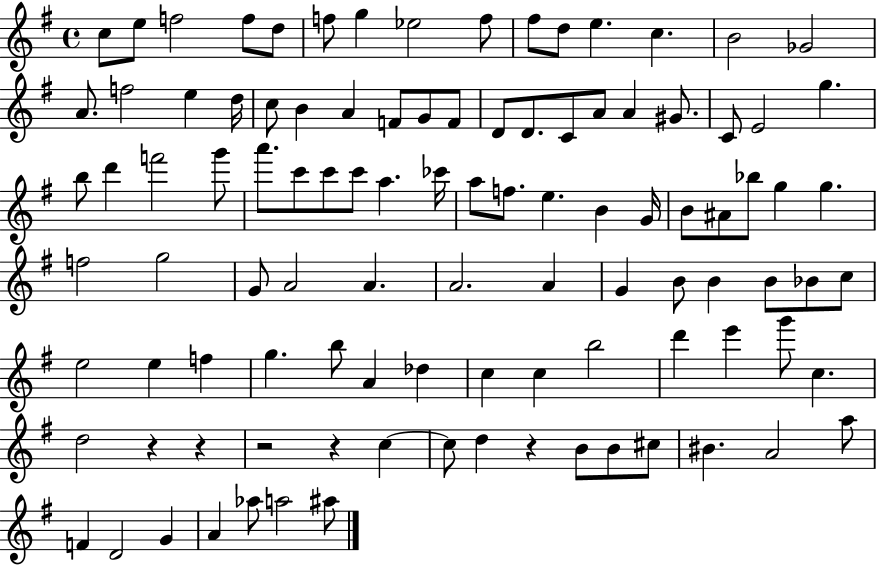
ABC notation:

X:1
T:
M:C
L:1/8
K:G
c e =f4 =f d | =f g2 _e4 =f | f d e3 c3 | B4 _G4 |
A3/2 =f4 e2 d/2 | c B2 A2 =F G =F | D D3/2 C A A2 ^G3/2 | C E4 g3 |
b d'2 =f'4 g' | a'3/2 c' c' c' a3 _c'/2 | a =f3/2 e3 B2 G/2 | B ^A _b g2 g3 |
=f4 g4 | G A4 A3 | A6 A2 | G2 B B2 B _B c |
e4 e2 =f2 | g3 b A2 _d2 | c2 c2 b4 | d'2 e'2 g' c3 |
d4 z2 z2 | z4 z2 c2- | c d2 z2 B B ^c | ^B3 A4 a |
=F2 D4 G2 | A2 _a =a4 ^a |]